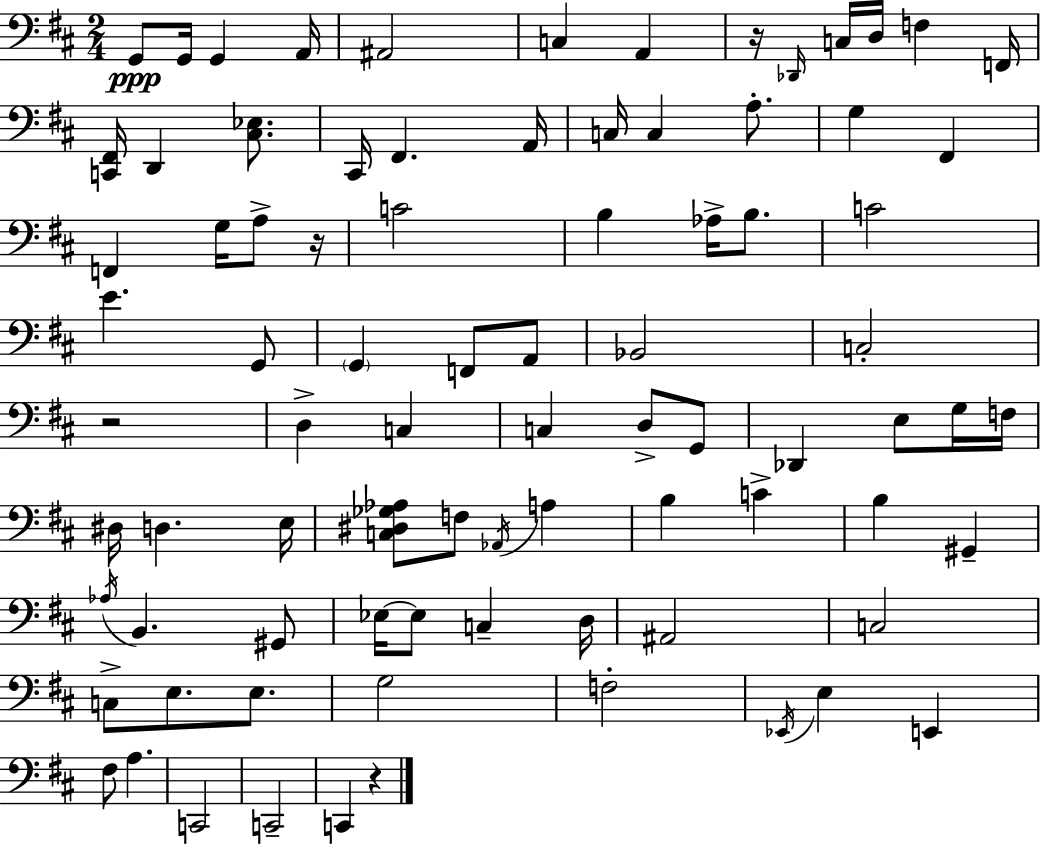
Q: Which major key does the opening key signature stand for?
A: D major